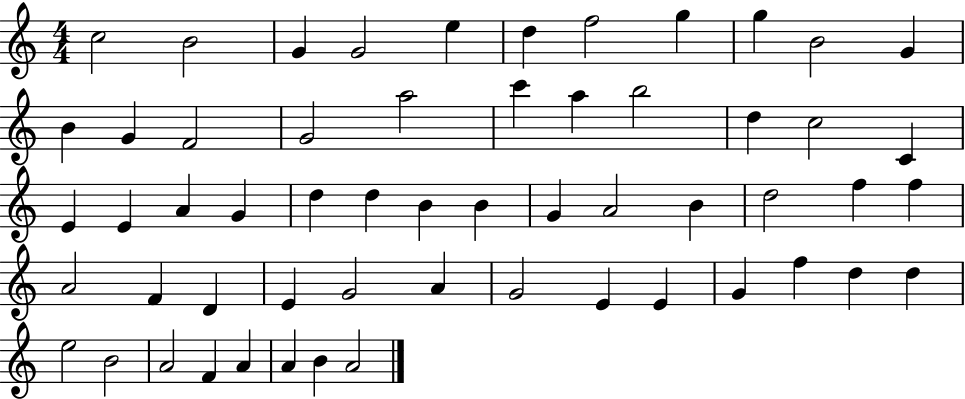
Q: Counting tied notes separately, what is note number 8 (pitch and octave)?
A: G5